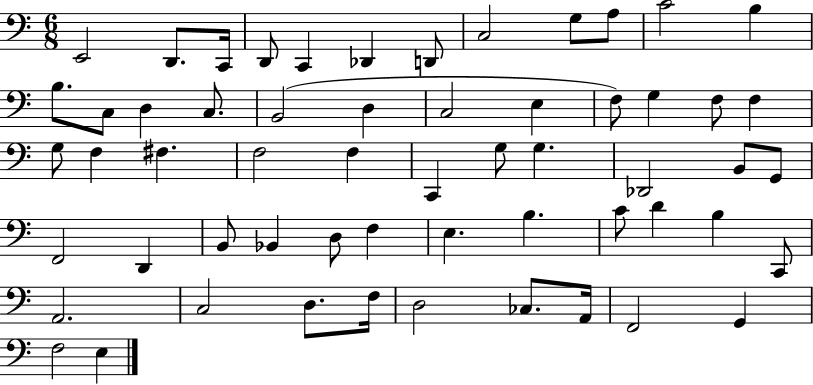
X:1
T:
M:6/8
L:1/8
K:C clef=bass
E,,4 D,,3/2 C,,/2 | D,, C,,2 _D,,2 =D,, | C,4 G, A, | C4 B,2 |
B,3/2 C, D,2 C,3/2 | (B,,4 D,2 | C,4 E,2 | F,) G,2 F, F,2 |
G, F,2 ^F,3 | F,4 F,2 | C,,2 G, G,3 | _D,,4 B,, G,, |
F,,4 D,,2 | B,, _B,,2 D, F,2 | E,3 B,3 | C D2 B,2 C,, |
A,,6 | C,4 D,3/2 F,/2 | D,4 _C,3/2 A,,/2 | F,,4 G,,2 |
F,4 E,2 |]